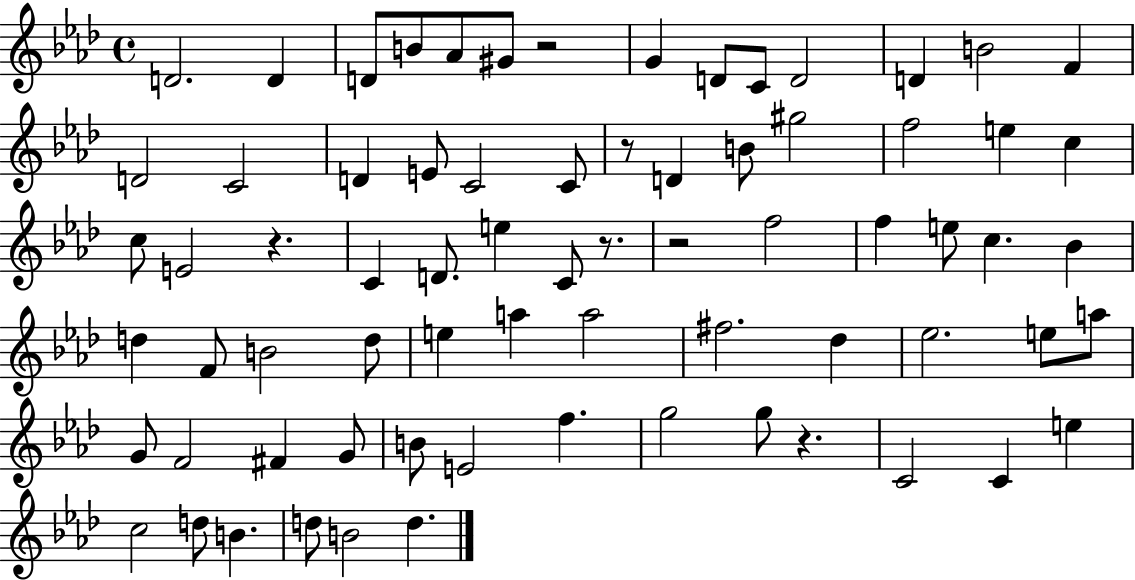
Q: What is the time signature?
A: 4/4